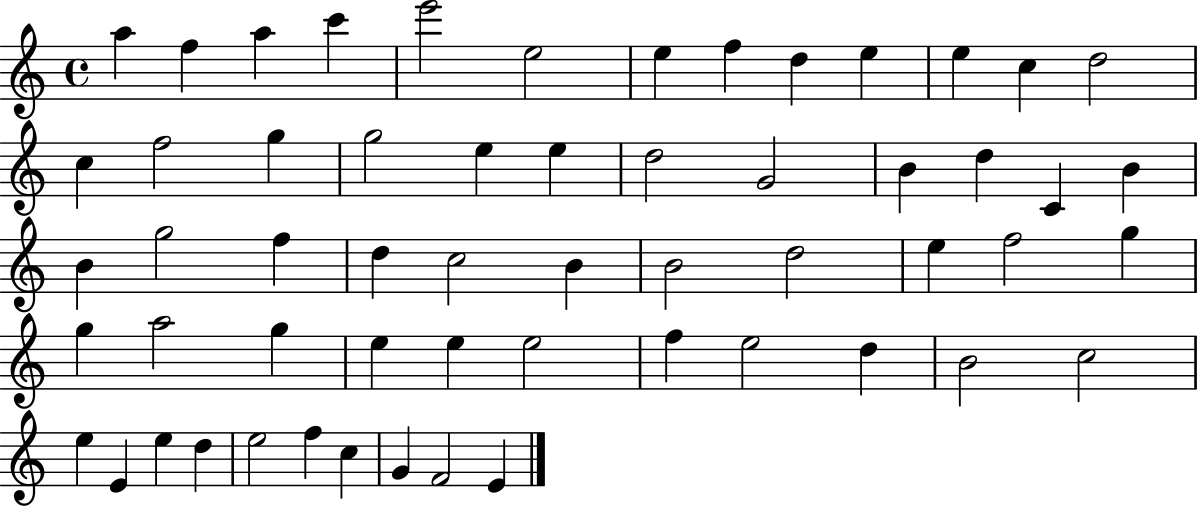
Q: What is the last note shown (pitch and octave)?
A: E4